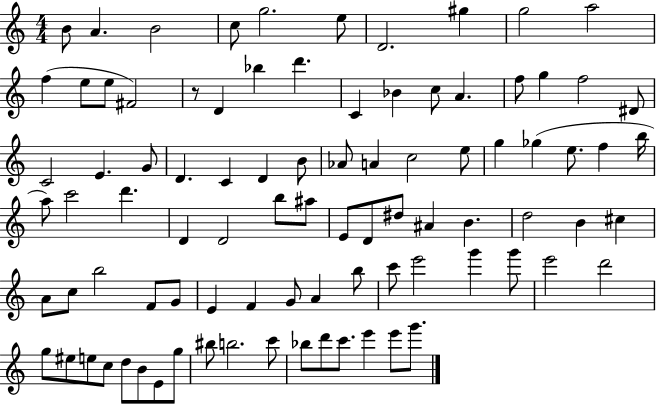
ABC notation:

X:1
T:
M:4/4
L:1/8
K:C
B A3 B4 | c g6 e | D6 ^g2 | g4 a4 |
(f2 e e ^F4) | z D2 _b2 d'3 | C2 _B2 c A3 | f g2 f4 ^D |
C4 E3 G | D3 C2 D2 B | _A =A2 c4 e | g2 (_g2 e3/2 f2 b/2 |
a) c'4 d'3 | D2 D4 b ^a | E D ^d ^A2 B3 | d4 B2 ^c2 |
A c b4 F G | E2 F2 G A2 b | c' e'4 g'2 g' | e'4 d'4 |
g ^e =e c d B =E g | ^b =b6 c' | _b d' c'3/2 e'2 e' g'3/2 |]